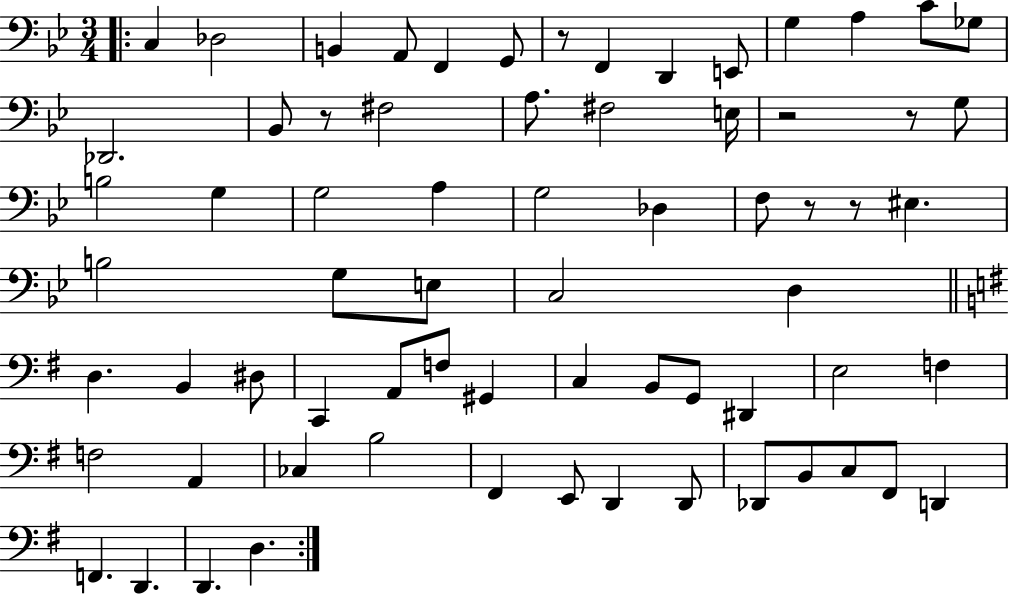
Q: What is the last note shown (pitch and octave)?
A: D3